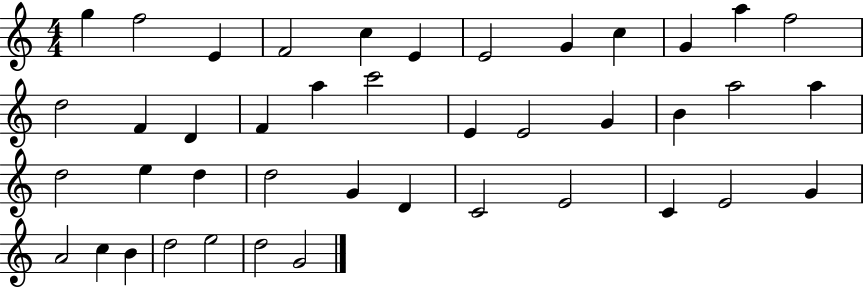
X:1
T:
M:4/4
L:1/8
K:C
g2 f4 E2 | F4 c2 E2 | E4 G2 c2 | G2 a2 f4 |
d4 F2 D2 | F2 a2 c'4 | E2 E4 G2 | B2 a4 a2 |
d4 e2 d2 | d4 G2 D2 | C4 E4 | C2 E4 G2 |
A4 c2 B2 | d4 e4 | d4 G4 |]